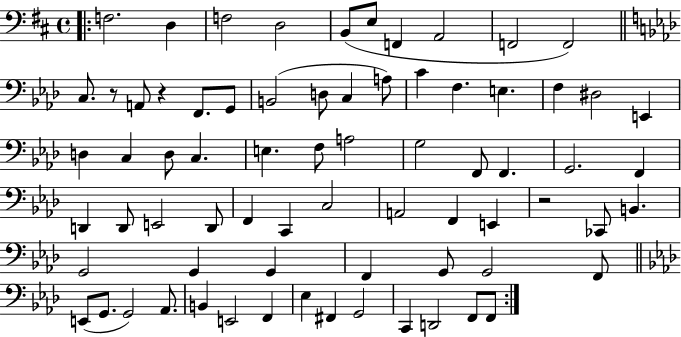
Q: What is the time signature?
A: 4/4